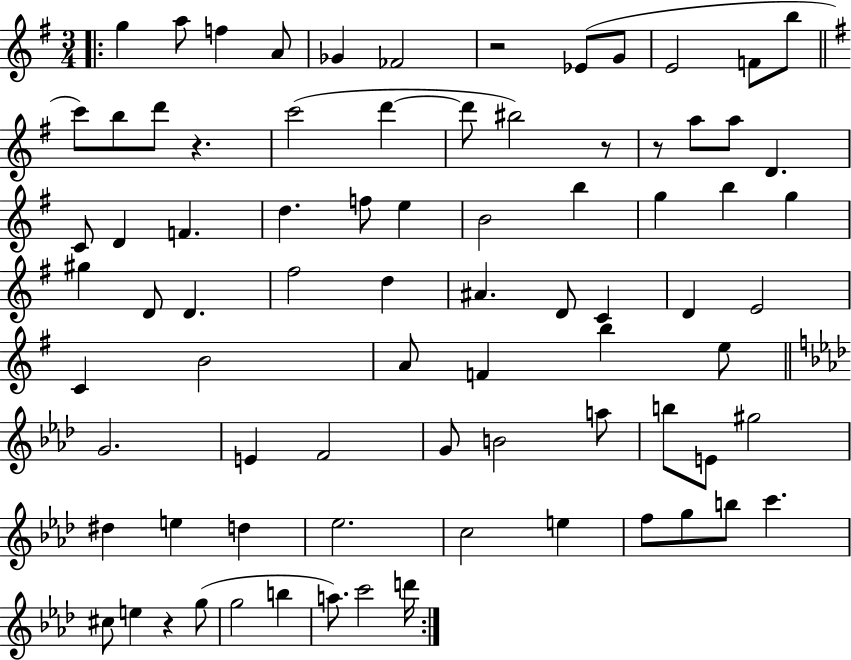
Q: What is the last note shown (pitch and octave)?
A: D6